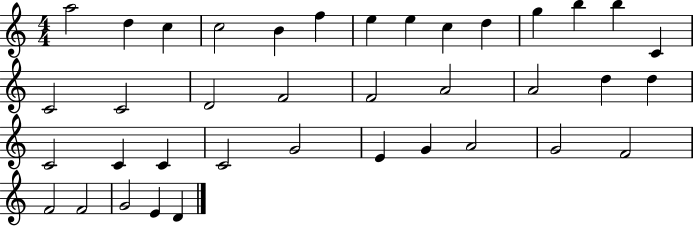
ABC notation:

X:1
T:
M:4/4
L:1/8
K:C
a4 d2 c2 | c4 B2 f2 | e2 e2 c2 d2 | g2 b2 b2 C2 |
C4 C4 | D4 F4 | F4 A4 | A4 d2 d2 |
C4 C2 C2 | C4 G4 | E2 G2 A4 | G4 F4 |
F4 F4 | G4 E2 D2 |]